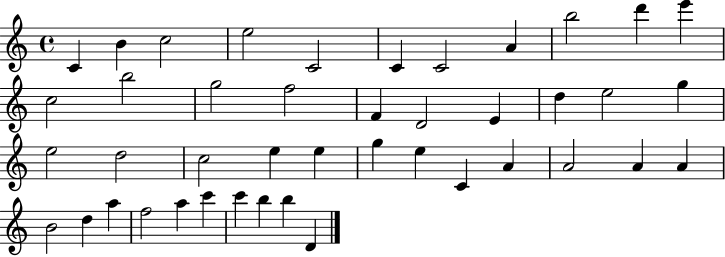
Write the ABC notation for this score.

X:1
T:
M:C
L:1/8
K:C
C2 B2 c4 | e4 C4 | C2 C4 A2 | b4 d'2 e'2 |
c4 b4 | g4 f4 | F2 D4 E2 | d2 e4 g2 |
e4 d4 | c4 e2 e2 | g2 e2 C2 A2 | A4 A2 A2 |
B4 d2 a2 | f4 a2 c'2 | c'2 b2 b2 D2 |]